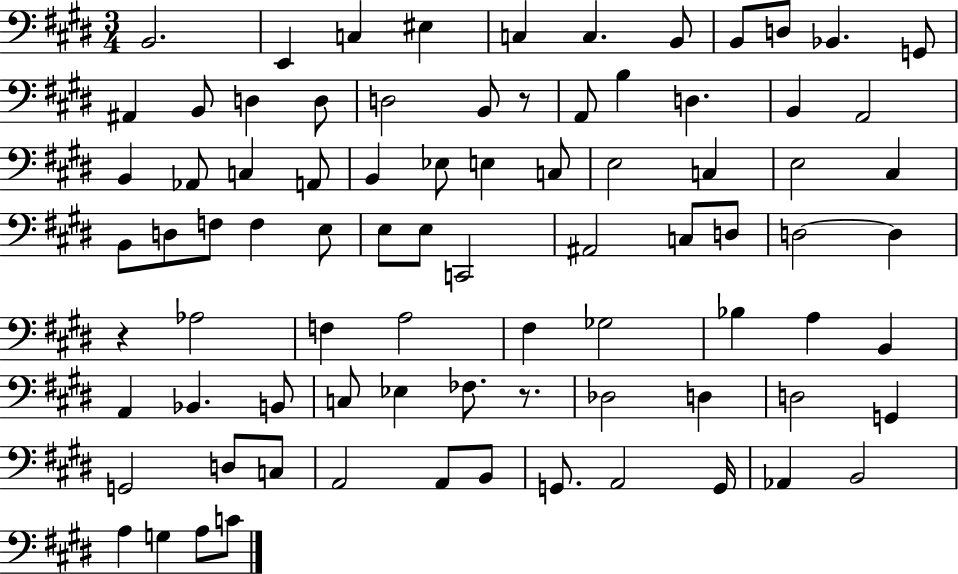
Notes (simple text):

B2/h. E2/q C3/q E#3/q C3/q C3/q. B2/e B2/e D3/e Bb2/q. G2/e A#2/q B2/e D3/q D3/e D3/h B2/e R/e A2/e B3/q D3/q. B2/q A2/h B2/q Ab2/e C3/q A2/e B2/q Eb3/e E3/q C3/e E3/h C3/q E3/h C#3/q B2/e D3/e F3/e F3/q E3/e E3/e E3/e C2/h A#2/h C3/e D3/e D3/h D3/q R/q Ab3/h F3/q A3/h F#3/q Gb3/h Bb3/q A3/q B2/q A2/q Bb2/q. B2/e C3/e Eb3/q Fb3/e. R/e. Db3/h D3/q D3/h G2/q G2/h D3/e C3/e A2/h A2/e B2/e G2/e. A2/h G2/s Ab2/q B2/h A3/q G3/q A3/e C4/e